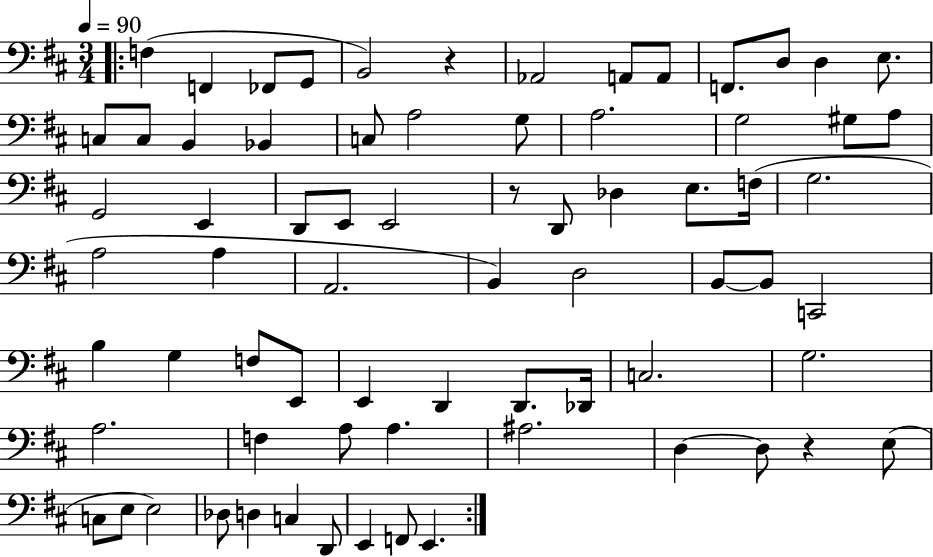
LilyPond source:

{
  \clef bass
  \numericTimeSignature
  \time 3/4
  \key d \major
  \tempo 4 = 90
  \repeat volta 2 { \bar ".|:" f4( f,4 fes,8 g,8 | b,2) r4 | aes,2 a,8 a,8 | f,8. d8 d4 e8. | \break c8 c8 b,4 bes,4 | c8 a2 g8 | a2. | g2 gis8 a8 | \break g,2 e,4 | d,8 e,8 e,2 | r8 d,8 des4 e8. f16( | g2. | \break a2 a4 | a,2. | b,4) d2 | b,8~ b,8 c,2 | \break b4 g4 f8 e,8 | e,4 d,4 d,8. des,16 | c2. | g2. | \break a2. | f4 a8 a4. | ais2. | d4~ d8 r4 e8( | \break c8 e8 e2) | des8 d4 c4 d,8 | e,4 f,8 e,4. | }
}